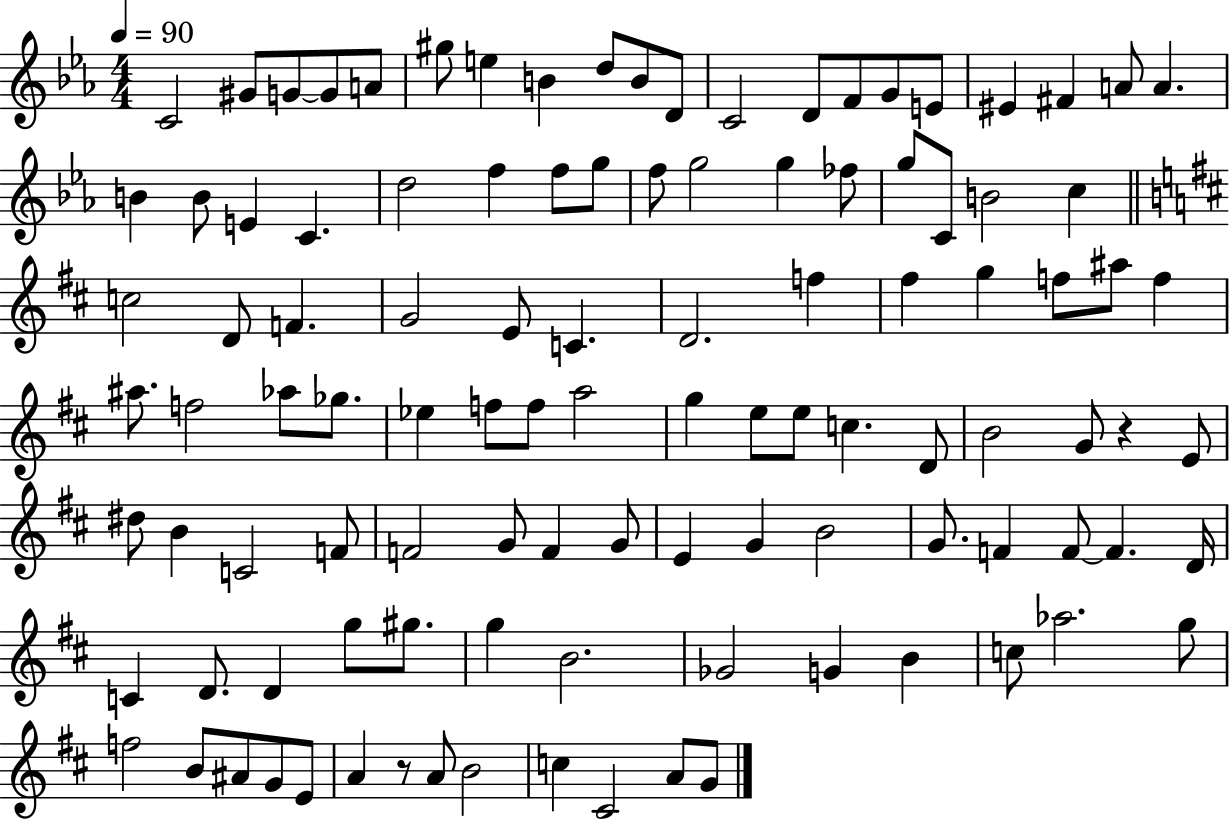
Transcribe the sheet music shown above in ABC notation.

X:1
T:
M:4/4
L:1/8
Q:1/4=90
K:Eb
C4 ^G =G- =G =A | ^g =e2 =B2 d =B D | C4 D F G =E | ^E2 ^F2 =A =A3 |
=B2 =B =E2 C3 | d4 f2 f g | f g4 g2 _f | g C =B4 c2 ||
K:D
=c4 D =F3 | G4 E =C3 | D6 =f2 | f2 g2 =f ^a =f2 |
^a3/2 =f4 _a _g3/2 | _e2 =f =f a4 | g2 e e =c3 D | B4 G z2 E |
^d B2 =C4 =F | =F4 G =F2 G | E2 G2 B4 | G3/2 =F2 =F- =F3 D/2 |
=C2 D3/2 D2 g ^g3/2 | g2 B6 | _G4 =G2 B2 | =c _a6 g |
=f4 B ^A G E | A2 z A B4 | =c2 ^C4 A G |]